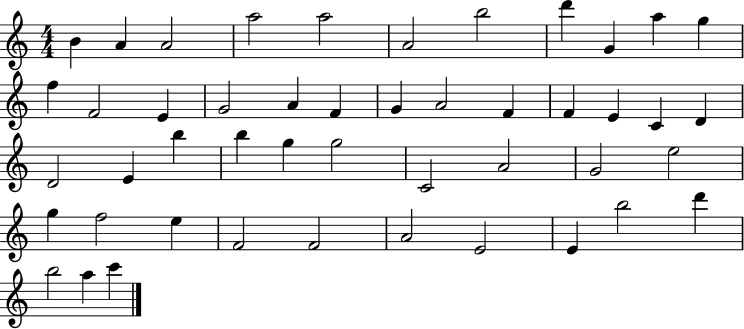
X:1
T:
M:4/4
L:1/8
K:C
B2 A2 A4 | a4 a4 | A4 b4 | d'2 G2 a2 g2 |
f2 F4 E2 | G4 A2 F2 | G2 A4 F2 | F2 E2 C2 D2 |
D4 E2 b2 | b2 g2 g4 | C4 A4 | G4 e4 |
g2 f4 e2 | F4 F4 | A4 E4 | E2 b4 d'2 |
b4 a2 c'2 |]